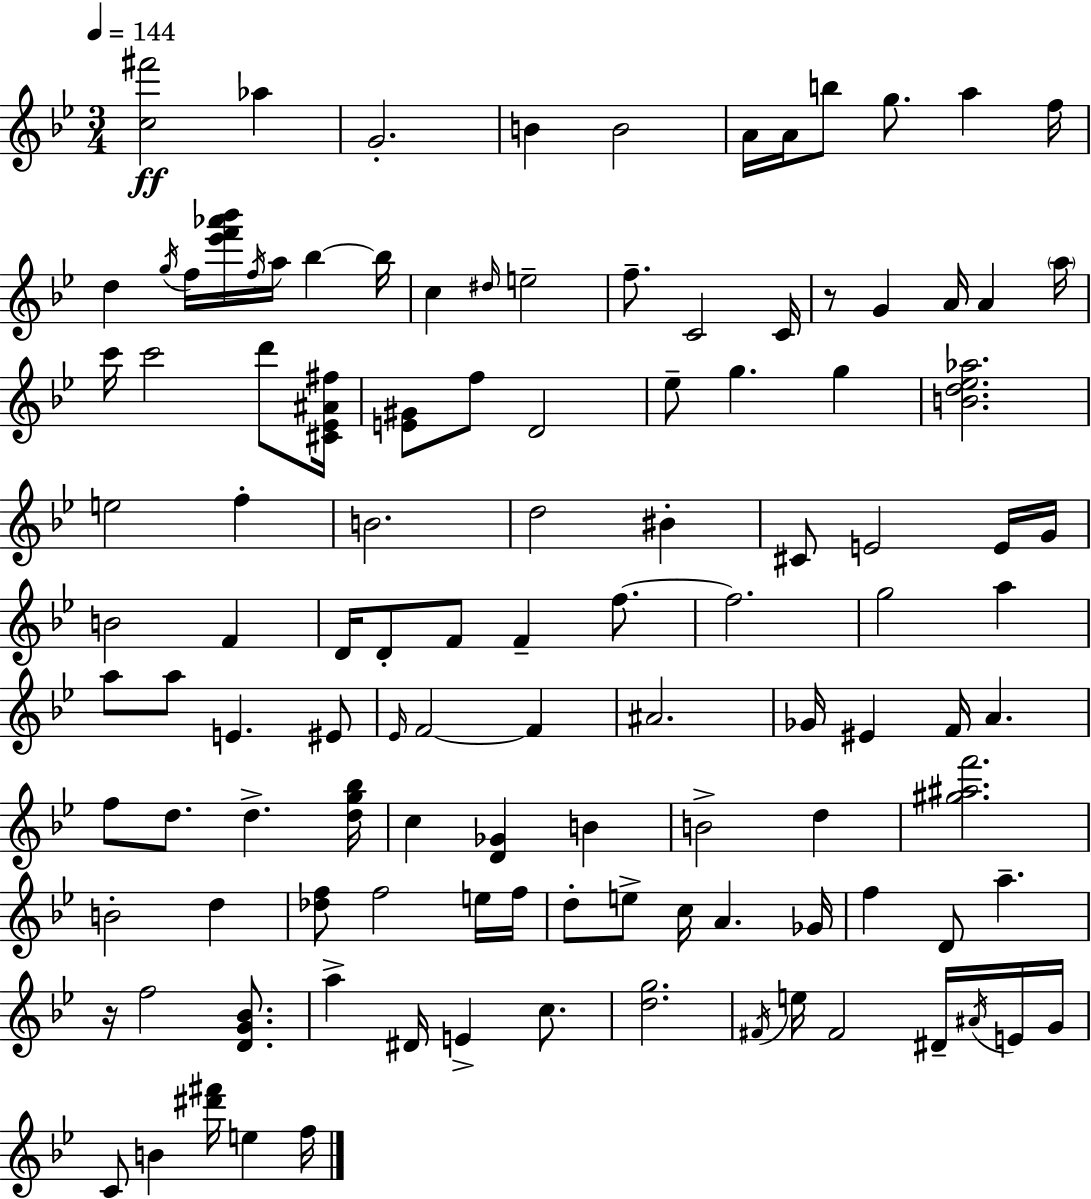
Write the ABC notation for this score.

X:1
T:
M:3/4
L:1/8
Q:1/4=144
K:Gm
!ff![c^f']4 _a2 | .G6 | =B2 =B4 | A/2 A/2 =b g3/2 a2 f/2 |
d2 {/g/2} f/2 [e'f'_a'b']/2 {/f/2} =a/2 b2- b/2 | c2 {^d/2} !tenuto!=e4 | !tenuto!f3/2 C4 C/2 | z G2 A/2 A2 a/2 |
c'/2 c'4 d' [^CE^A^f]/2 | [=E^G] f D4 | !tenuto!e g3 g2 | [=Bde_a]6 |
=e4 .f2 | =B6 | d4 .^B2 | ^C =E4 =E/2 G/2 |
=B4 F2 | D/2 .D F !tenuto!F2 f3/2- | f6 | g4 a2 |
a a =E3 ^E | {E/2} F4- F2 | ^A6 | _G/2 ^E2 F/2 A3 |
f d3/2 !accent!d3 [dgb]/2 | c2 [D_G]2 =B2 | !accent!=B4 d2 | [^g^af']6 |
.=B4 d2 | [_df] f4 =e/2 f/2 | .d !accent!=e c/2 A3 _G/2 | f2 D !tenuto!a3 |
z/2 f4 [DGB]3/2 | !accent!a2 ^D/2 !accent!=E2 c3/2 | [dg]6 | {/^F/2} =e/2 ^F4 !tenuto!^D/2 {/^A/2} =E/2 G/2 |
C =B2 [^d'^f']/2 =e2 =f/2 |]